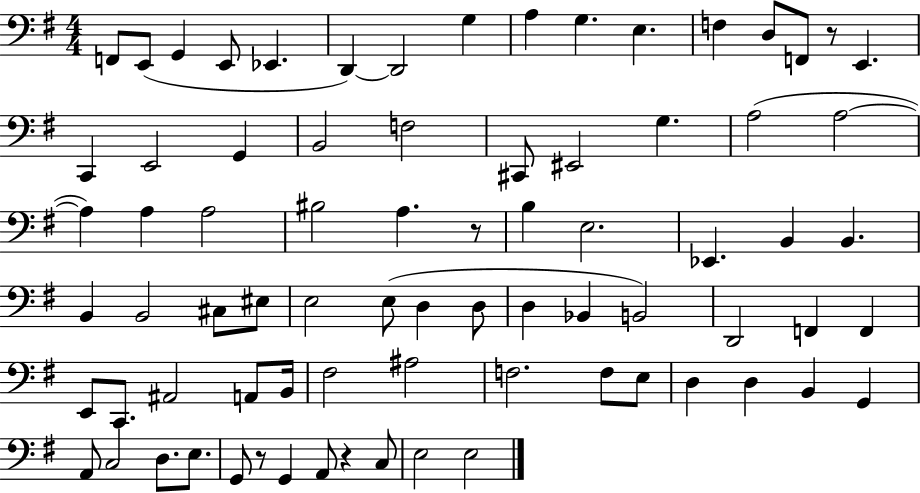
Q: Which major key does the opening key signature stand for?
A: G major